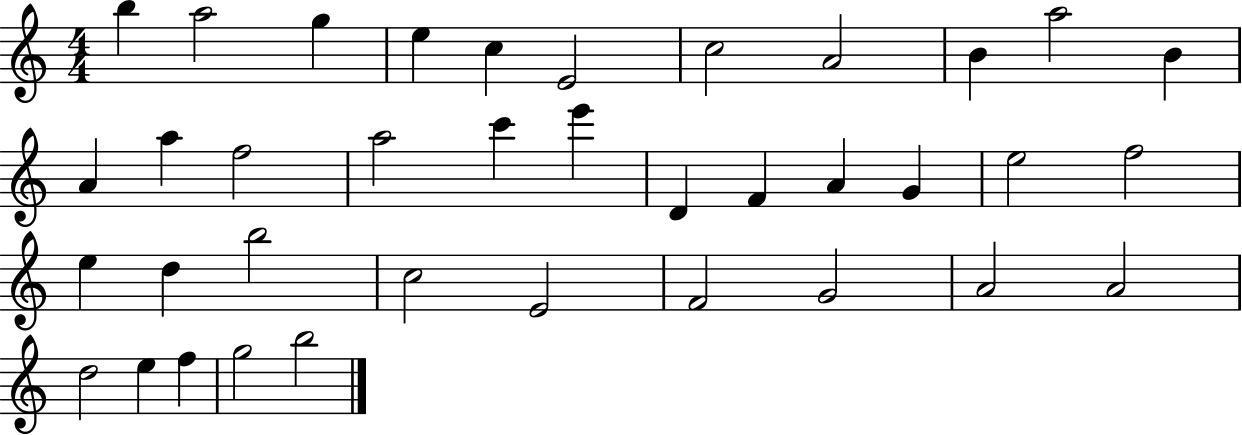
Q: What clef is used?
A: treble